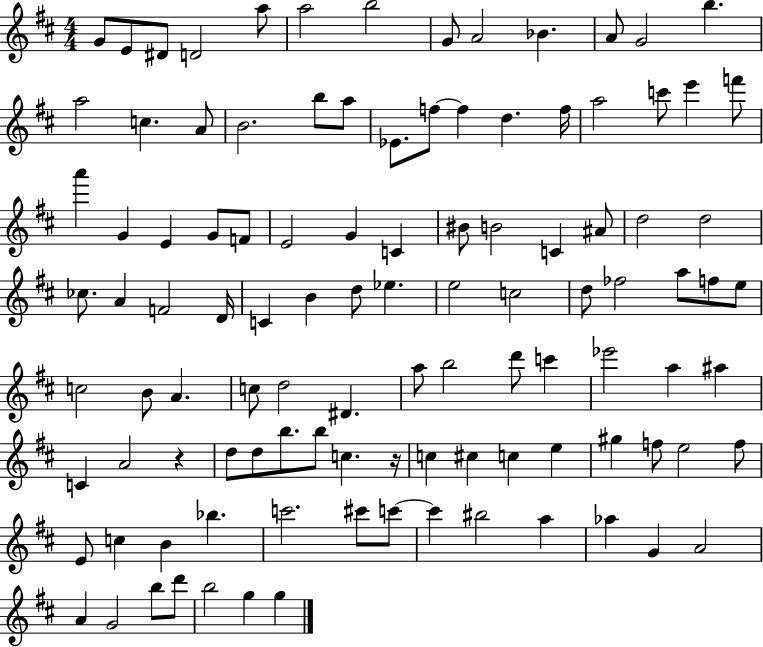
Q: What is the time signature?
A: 4/4